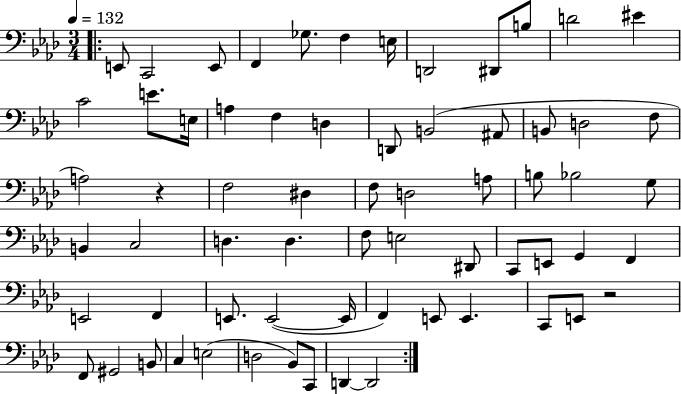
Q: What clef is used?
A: bass